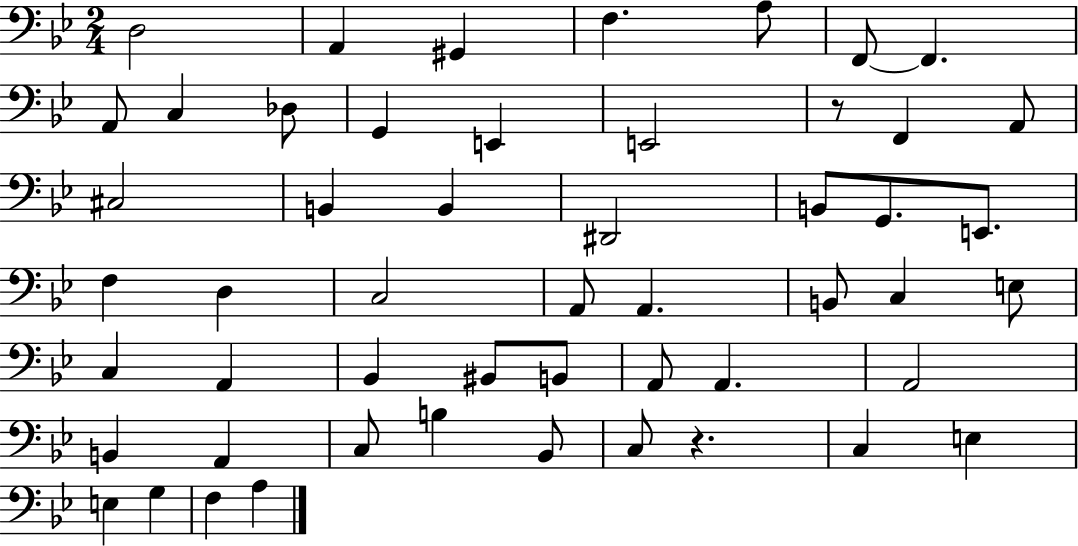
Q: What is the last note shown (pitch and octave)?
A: A3